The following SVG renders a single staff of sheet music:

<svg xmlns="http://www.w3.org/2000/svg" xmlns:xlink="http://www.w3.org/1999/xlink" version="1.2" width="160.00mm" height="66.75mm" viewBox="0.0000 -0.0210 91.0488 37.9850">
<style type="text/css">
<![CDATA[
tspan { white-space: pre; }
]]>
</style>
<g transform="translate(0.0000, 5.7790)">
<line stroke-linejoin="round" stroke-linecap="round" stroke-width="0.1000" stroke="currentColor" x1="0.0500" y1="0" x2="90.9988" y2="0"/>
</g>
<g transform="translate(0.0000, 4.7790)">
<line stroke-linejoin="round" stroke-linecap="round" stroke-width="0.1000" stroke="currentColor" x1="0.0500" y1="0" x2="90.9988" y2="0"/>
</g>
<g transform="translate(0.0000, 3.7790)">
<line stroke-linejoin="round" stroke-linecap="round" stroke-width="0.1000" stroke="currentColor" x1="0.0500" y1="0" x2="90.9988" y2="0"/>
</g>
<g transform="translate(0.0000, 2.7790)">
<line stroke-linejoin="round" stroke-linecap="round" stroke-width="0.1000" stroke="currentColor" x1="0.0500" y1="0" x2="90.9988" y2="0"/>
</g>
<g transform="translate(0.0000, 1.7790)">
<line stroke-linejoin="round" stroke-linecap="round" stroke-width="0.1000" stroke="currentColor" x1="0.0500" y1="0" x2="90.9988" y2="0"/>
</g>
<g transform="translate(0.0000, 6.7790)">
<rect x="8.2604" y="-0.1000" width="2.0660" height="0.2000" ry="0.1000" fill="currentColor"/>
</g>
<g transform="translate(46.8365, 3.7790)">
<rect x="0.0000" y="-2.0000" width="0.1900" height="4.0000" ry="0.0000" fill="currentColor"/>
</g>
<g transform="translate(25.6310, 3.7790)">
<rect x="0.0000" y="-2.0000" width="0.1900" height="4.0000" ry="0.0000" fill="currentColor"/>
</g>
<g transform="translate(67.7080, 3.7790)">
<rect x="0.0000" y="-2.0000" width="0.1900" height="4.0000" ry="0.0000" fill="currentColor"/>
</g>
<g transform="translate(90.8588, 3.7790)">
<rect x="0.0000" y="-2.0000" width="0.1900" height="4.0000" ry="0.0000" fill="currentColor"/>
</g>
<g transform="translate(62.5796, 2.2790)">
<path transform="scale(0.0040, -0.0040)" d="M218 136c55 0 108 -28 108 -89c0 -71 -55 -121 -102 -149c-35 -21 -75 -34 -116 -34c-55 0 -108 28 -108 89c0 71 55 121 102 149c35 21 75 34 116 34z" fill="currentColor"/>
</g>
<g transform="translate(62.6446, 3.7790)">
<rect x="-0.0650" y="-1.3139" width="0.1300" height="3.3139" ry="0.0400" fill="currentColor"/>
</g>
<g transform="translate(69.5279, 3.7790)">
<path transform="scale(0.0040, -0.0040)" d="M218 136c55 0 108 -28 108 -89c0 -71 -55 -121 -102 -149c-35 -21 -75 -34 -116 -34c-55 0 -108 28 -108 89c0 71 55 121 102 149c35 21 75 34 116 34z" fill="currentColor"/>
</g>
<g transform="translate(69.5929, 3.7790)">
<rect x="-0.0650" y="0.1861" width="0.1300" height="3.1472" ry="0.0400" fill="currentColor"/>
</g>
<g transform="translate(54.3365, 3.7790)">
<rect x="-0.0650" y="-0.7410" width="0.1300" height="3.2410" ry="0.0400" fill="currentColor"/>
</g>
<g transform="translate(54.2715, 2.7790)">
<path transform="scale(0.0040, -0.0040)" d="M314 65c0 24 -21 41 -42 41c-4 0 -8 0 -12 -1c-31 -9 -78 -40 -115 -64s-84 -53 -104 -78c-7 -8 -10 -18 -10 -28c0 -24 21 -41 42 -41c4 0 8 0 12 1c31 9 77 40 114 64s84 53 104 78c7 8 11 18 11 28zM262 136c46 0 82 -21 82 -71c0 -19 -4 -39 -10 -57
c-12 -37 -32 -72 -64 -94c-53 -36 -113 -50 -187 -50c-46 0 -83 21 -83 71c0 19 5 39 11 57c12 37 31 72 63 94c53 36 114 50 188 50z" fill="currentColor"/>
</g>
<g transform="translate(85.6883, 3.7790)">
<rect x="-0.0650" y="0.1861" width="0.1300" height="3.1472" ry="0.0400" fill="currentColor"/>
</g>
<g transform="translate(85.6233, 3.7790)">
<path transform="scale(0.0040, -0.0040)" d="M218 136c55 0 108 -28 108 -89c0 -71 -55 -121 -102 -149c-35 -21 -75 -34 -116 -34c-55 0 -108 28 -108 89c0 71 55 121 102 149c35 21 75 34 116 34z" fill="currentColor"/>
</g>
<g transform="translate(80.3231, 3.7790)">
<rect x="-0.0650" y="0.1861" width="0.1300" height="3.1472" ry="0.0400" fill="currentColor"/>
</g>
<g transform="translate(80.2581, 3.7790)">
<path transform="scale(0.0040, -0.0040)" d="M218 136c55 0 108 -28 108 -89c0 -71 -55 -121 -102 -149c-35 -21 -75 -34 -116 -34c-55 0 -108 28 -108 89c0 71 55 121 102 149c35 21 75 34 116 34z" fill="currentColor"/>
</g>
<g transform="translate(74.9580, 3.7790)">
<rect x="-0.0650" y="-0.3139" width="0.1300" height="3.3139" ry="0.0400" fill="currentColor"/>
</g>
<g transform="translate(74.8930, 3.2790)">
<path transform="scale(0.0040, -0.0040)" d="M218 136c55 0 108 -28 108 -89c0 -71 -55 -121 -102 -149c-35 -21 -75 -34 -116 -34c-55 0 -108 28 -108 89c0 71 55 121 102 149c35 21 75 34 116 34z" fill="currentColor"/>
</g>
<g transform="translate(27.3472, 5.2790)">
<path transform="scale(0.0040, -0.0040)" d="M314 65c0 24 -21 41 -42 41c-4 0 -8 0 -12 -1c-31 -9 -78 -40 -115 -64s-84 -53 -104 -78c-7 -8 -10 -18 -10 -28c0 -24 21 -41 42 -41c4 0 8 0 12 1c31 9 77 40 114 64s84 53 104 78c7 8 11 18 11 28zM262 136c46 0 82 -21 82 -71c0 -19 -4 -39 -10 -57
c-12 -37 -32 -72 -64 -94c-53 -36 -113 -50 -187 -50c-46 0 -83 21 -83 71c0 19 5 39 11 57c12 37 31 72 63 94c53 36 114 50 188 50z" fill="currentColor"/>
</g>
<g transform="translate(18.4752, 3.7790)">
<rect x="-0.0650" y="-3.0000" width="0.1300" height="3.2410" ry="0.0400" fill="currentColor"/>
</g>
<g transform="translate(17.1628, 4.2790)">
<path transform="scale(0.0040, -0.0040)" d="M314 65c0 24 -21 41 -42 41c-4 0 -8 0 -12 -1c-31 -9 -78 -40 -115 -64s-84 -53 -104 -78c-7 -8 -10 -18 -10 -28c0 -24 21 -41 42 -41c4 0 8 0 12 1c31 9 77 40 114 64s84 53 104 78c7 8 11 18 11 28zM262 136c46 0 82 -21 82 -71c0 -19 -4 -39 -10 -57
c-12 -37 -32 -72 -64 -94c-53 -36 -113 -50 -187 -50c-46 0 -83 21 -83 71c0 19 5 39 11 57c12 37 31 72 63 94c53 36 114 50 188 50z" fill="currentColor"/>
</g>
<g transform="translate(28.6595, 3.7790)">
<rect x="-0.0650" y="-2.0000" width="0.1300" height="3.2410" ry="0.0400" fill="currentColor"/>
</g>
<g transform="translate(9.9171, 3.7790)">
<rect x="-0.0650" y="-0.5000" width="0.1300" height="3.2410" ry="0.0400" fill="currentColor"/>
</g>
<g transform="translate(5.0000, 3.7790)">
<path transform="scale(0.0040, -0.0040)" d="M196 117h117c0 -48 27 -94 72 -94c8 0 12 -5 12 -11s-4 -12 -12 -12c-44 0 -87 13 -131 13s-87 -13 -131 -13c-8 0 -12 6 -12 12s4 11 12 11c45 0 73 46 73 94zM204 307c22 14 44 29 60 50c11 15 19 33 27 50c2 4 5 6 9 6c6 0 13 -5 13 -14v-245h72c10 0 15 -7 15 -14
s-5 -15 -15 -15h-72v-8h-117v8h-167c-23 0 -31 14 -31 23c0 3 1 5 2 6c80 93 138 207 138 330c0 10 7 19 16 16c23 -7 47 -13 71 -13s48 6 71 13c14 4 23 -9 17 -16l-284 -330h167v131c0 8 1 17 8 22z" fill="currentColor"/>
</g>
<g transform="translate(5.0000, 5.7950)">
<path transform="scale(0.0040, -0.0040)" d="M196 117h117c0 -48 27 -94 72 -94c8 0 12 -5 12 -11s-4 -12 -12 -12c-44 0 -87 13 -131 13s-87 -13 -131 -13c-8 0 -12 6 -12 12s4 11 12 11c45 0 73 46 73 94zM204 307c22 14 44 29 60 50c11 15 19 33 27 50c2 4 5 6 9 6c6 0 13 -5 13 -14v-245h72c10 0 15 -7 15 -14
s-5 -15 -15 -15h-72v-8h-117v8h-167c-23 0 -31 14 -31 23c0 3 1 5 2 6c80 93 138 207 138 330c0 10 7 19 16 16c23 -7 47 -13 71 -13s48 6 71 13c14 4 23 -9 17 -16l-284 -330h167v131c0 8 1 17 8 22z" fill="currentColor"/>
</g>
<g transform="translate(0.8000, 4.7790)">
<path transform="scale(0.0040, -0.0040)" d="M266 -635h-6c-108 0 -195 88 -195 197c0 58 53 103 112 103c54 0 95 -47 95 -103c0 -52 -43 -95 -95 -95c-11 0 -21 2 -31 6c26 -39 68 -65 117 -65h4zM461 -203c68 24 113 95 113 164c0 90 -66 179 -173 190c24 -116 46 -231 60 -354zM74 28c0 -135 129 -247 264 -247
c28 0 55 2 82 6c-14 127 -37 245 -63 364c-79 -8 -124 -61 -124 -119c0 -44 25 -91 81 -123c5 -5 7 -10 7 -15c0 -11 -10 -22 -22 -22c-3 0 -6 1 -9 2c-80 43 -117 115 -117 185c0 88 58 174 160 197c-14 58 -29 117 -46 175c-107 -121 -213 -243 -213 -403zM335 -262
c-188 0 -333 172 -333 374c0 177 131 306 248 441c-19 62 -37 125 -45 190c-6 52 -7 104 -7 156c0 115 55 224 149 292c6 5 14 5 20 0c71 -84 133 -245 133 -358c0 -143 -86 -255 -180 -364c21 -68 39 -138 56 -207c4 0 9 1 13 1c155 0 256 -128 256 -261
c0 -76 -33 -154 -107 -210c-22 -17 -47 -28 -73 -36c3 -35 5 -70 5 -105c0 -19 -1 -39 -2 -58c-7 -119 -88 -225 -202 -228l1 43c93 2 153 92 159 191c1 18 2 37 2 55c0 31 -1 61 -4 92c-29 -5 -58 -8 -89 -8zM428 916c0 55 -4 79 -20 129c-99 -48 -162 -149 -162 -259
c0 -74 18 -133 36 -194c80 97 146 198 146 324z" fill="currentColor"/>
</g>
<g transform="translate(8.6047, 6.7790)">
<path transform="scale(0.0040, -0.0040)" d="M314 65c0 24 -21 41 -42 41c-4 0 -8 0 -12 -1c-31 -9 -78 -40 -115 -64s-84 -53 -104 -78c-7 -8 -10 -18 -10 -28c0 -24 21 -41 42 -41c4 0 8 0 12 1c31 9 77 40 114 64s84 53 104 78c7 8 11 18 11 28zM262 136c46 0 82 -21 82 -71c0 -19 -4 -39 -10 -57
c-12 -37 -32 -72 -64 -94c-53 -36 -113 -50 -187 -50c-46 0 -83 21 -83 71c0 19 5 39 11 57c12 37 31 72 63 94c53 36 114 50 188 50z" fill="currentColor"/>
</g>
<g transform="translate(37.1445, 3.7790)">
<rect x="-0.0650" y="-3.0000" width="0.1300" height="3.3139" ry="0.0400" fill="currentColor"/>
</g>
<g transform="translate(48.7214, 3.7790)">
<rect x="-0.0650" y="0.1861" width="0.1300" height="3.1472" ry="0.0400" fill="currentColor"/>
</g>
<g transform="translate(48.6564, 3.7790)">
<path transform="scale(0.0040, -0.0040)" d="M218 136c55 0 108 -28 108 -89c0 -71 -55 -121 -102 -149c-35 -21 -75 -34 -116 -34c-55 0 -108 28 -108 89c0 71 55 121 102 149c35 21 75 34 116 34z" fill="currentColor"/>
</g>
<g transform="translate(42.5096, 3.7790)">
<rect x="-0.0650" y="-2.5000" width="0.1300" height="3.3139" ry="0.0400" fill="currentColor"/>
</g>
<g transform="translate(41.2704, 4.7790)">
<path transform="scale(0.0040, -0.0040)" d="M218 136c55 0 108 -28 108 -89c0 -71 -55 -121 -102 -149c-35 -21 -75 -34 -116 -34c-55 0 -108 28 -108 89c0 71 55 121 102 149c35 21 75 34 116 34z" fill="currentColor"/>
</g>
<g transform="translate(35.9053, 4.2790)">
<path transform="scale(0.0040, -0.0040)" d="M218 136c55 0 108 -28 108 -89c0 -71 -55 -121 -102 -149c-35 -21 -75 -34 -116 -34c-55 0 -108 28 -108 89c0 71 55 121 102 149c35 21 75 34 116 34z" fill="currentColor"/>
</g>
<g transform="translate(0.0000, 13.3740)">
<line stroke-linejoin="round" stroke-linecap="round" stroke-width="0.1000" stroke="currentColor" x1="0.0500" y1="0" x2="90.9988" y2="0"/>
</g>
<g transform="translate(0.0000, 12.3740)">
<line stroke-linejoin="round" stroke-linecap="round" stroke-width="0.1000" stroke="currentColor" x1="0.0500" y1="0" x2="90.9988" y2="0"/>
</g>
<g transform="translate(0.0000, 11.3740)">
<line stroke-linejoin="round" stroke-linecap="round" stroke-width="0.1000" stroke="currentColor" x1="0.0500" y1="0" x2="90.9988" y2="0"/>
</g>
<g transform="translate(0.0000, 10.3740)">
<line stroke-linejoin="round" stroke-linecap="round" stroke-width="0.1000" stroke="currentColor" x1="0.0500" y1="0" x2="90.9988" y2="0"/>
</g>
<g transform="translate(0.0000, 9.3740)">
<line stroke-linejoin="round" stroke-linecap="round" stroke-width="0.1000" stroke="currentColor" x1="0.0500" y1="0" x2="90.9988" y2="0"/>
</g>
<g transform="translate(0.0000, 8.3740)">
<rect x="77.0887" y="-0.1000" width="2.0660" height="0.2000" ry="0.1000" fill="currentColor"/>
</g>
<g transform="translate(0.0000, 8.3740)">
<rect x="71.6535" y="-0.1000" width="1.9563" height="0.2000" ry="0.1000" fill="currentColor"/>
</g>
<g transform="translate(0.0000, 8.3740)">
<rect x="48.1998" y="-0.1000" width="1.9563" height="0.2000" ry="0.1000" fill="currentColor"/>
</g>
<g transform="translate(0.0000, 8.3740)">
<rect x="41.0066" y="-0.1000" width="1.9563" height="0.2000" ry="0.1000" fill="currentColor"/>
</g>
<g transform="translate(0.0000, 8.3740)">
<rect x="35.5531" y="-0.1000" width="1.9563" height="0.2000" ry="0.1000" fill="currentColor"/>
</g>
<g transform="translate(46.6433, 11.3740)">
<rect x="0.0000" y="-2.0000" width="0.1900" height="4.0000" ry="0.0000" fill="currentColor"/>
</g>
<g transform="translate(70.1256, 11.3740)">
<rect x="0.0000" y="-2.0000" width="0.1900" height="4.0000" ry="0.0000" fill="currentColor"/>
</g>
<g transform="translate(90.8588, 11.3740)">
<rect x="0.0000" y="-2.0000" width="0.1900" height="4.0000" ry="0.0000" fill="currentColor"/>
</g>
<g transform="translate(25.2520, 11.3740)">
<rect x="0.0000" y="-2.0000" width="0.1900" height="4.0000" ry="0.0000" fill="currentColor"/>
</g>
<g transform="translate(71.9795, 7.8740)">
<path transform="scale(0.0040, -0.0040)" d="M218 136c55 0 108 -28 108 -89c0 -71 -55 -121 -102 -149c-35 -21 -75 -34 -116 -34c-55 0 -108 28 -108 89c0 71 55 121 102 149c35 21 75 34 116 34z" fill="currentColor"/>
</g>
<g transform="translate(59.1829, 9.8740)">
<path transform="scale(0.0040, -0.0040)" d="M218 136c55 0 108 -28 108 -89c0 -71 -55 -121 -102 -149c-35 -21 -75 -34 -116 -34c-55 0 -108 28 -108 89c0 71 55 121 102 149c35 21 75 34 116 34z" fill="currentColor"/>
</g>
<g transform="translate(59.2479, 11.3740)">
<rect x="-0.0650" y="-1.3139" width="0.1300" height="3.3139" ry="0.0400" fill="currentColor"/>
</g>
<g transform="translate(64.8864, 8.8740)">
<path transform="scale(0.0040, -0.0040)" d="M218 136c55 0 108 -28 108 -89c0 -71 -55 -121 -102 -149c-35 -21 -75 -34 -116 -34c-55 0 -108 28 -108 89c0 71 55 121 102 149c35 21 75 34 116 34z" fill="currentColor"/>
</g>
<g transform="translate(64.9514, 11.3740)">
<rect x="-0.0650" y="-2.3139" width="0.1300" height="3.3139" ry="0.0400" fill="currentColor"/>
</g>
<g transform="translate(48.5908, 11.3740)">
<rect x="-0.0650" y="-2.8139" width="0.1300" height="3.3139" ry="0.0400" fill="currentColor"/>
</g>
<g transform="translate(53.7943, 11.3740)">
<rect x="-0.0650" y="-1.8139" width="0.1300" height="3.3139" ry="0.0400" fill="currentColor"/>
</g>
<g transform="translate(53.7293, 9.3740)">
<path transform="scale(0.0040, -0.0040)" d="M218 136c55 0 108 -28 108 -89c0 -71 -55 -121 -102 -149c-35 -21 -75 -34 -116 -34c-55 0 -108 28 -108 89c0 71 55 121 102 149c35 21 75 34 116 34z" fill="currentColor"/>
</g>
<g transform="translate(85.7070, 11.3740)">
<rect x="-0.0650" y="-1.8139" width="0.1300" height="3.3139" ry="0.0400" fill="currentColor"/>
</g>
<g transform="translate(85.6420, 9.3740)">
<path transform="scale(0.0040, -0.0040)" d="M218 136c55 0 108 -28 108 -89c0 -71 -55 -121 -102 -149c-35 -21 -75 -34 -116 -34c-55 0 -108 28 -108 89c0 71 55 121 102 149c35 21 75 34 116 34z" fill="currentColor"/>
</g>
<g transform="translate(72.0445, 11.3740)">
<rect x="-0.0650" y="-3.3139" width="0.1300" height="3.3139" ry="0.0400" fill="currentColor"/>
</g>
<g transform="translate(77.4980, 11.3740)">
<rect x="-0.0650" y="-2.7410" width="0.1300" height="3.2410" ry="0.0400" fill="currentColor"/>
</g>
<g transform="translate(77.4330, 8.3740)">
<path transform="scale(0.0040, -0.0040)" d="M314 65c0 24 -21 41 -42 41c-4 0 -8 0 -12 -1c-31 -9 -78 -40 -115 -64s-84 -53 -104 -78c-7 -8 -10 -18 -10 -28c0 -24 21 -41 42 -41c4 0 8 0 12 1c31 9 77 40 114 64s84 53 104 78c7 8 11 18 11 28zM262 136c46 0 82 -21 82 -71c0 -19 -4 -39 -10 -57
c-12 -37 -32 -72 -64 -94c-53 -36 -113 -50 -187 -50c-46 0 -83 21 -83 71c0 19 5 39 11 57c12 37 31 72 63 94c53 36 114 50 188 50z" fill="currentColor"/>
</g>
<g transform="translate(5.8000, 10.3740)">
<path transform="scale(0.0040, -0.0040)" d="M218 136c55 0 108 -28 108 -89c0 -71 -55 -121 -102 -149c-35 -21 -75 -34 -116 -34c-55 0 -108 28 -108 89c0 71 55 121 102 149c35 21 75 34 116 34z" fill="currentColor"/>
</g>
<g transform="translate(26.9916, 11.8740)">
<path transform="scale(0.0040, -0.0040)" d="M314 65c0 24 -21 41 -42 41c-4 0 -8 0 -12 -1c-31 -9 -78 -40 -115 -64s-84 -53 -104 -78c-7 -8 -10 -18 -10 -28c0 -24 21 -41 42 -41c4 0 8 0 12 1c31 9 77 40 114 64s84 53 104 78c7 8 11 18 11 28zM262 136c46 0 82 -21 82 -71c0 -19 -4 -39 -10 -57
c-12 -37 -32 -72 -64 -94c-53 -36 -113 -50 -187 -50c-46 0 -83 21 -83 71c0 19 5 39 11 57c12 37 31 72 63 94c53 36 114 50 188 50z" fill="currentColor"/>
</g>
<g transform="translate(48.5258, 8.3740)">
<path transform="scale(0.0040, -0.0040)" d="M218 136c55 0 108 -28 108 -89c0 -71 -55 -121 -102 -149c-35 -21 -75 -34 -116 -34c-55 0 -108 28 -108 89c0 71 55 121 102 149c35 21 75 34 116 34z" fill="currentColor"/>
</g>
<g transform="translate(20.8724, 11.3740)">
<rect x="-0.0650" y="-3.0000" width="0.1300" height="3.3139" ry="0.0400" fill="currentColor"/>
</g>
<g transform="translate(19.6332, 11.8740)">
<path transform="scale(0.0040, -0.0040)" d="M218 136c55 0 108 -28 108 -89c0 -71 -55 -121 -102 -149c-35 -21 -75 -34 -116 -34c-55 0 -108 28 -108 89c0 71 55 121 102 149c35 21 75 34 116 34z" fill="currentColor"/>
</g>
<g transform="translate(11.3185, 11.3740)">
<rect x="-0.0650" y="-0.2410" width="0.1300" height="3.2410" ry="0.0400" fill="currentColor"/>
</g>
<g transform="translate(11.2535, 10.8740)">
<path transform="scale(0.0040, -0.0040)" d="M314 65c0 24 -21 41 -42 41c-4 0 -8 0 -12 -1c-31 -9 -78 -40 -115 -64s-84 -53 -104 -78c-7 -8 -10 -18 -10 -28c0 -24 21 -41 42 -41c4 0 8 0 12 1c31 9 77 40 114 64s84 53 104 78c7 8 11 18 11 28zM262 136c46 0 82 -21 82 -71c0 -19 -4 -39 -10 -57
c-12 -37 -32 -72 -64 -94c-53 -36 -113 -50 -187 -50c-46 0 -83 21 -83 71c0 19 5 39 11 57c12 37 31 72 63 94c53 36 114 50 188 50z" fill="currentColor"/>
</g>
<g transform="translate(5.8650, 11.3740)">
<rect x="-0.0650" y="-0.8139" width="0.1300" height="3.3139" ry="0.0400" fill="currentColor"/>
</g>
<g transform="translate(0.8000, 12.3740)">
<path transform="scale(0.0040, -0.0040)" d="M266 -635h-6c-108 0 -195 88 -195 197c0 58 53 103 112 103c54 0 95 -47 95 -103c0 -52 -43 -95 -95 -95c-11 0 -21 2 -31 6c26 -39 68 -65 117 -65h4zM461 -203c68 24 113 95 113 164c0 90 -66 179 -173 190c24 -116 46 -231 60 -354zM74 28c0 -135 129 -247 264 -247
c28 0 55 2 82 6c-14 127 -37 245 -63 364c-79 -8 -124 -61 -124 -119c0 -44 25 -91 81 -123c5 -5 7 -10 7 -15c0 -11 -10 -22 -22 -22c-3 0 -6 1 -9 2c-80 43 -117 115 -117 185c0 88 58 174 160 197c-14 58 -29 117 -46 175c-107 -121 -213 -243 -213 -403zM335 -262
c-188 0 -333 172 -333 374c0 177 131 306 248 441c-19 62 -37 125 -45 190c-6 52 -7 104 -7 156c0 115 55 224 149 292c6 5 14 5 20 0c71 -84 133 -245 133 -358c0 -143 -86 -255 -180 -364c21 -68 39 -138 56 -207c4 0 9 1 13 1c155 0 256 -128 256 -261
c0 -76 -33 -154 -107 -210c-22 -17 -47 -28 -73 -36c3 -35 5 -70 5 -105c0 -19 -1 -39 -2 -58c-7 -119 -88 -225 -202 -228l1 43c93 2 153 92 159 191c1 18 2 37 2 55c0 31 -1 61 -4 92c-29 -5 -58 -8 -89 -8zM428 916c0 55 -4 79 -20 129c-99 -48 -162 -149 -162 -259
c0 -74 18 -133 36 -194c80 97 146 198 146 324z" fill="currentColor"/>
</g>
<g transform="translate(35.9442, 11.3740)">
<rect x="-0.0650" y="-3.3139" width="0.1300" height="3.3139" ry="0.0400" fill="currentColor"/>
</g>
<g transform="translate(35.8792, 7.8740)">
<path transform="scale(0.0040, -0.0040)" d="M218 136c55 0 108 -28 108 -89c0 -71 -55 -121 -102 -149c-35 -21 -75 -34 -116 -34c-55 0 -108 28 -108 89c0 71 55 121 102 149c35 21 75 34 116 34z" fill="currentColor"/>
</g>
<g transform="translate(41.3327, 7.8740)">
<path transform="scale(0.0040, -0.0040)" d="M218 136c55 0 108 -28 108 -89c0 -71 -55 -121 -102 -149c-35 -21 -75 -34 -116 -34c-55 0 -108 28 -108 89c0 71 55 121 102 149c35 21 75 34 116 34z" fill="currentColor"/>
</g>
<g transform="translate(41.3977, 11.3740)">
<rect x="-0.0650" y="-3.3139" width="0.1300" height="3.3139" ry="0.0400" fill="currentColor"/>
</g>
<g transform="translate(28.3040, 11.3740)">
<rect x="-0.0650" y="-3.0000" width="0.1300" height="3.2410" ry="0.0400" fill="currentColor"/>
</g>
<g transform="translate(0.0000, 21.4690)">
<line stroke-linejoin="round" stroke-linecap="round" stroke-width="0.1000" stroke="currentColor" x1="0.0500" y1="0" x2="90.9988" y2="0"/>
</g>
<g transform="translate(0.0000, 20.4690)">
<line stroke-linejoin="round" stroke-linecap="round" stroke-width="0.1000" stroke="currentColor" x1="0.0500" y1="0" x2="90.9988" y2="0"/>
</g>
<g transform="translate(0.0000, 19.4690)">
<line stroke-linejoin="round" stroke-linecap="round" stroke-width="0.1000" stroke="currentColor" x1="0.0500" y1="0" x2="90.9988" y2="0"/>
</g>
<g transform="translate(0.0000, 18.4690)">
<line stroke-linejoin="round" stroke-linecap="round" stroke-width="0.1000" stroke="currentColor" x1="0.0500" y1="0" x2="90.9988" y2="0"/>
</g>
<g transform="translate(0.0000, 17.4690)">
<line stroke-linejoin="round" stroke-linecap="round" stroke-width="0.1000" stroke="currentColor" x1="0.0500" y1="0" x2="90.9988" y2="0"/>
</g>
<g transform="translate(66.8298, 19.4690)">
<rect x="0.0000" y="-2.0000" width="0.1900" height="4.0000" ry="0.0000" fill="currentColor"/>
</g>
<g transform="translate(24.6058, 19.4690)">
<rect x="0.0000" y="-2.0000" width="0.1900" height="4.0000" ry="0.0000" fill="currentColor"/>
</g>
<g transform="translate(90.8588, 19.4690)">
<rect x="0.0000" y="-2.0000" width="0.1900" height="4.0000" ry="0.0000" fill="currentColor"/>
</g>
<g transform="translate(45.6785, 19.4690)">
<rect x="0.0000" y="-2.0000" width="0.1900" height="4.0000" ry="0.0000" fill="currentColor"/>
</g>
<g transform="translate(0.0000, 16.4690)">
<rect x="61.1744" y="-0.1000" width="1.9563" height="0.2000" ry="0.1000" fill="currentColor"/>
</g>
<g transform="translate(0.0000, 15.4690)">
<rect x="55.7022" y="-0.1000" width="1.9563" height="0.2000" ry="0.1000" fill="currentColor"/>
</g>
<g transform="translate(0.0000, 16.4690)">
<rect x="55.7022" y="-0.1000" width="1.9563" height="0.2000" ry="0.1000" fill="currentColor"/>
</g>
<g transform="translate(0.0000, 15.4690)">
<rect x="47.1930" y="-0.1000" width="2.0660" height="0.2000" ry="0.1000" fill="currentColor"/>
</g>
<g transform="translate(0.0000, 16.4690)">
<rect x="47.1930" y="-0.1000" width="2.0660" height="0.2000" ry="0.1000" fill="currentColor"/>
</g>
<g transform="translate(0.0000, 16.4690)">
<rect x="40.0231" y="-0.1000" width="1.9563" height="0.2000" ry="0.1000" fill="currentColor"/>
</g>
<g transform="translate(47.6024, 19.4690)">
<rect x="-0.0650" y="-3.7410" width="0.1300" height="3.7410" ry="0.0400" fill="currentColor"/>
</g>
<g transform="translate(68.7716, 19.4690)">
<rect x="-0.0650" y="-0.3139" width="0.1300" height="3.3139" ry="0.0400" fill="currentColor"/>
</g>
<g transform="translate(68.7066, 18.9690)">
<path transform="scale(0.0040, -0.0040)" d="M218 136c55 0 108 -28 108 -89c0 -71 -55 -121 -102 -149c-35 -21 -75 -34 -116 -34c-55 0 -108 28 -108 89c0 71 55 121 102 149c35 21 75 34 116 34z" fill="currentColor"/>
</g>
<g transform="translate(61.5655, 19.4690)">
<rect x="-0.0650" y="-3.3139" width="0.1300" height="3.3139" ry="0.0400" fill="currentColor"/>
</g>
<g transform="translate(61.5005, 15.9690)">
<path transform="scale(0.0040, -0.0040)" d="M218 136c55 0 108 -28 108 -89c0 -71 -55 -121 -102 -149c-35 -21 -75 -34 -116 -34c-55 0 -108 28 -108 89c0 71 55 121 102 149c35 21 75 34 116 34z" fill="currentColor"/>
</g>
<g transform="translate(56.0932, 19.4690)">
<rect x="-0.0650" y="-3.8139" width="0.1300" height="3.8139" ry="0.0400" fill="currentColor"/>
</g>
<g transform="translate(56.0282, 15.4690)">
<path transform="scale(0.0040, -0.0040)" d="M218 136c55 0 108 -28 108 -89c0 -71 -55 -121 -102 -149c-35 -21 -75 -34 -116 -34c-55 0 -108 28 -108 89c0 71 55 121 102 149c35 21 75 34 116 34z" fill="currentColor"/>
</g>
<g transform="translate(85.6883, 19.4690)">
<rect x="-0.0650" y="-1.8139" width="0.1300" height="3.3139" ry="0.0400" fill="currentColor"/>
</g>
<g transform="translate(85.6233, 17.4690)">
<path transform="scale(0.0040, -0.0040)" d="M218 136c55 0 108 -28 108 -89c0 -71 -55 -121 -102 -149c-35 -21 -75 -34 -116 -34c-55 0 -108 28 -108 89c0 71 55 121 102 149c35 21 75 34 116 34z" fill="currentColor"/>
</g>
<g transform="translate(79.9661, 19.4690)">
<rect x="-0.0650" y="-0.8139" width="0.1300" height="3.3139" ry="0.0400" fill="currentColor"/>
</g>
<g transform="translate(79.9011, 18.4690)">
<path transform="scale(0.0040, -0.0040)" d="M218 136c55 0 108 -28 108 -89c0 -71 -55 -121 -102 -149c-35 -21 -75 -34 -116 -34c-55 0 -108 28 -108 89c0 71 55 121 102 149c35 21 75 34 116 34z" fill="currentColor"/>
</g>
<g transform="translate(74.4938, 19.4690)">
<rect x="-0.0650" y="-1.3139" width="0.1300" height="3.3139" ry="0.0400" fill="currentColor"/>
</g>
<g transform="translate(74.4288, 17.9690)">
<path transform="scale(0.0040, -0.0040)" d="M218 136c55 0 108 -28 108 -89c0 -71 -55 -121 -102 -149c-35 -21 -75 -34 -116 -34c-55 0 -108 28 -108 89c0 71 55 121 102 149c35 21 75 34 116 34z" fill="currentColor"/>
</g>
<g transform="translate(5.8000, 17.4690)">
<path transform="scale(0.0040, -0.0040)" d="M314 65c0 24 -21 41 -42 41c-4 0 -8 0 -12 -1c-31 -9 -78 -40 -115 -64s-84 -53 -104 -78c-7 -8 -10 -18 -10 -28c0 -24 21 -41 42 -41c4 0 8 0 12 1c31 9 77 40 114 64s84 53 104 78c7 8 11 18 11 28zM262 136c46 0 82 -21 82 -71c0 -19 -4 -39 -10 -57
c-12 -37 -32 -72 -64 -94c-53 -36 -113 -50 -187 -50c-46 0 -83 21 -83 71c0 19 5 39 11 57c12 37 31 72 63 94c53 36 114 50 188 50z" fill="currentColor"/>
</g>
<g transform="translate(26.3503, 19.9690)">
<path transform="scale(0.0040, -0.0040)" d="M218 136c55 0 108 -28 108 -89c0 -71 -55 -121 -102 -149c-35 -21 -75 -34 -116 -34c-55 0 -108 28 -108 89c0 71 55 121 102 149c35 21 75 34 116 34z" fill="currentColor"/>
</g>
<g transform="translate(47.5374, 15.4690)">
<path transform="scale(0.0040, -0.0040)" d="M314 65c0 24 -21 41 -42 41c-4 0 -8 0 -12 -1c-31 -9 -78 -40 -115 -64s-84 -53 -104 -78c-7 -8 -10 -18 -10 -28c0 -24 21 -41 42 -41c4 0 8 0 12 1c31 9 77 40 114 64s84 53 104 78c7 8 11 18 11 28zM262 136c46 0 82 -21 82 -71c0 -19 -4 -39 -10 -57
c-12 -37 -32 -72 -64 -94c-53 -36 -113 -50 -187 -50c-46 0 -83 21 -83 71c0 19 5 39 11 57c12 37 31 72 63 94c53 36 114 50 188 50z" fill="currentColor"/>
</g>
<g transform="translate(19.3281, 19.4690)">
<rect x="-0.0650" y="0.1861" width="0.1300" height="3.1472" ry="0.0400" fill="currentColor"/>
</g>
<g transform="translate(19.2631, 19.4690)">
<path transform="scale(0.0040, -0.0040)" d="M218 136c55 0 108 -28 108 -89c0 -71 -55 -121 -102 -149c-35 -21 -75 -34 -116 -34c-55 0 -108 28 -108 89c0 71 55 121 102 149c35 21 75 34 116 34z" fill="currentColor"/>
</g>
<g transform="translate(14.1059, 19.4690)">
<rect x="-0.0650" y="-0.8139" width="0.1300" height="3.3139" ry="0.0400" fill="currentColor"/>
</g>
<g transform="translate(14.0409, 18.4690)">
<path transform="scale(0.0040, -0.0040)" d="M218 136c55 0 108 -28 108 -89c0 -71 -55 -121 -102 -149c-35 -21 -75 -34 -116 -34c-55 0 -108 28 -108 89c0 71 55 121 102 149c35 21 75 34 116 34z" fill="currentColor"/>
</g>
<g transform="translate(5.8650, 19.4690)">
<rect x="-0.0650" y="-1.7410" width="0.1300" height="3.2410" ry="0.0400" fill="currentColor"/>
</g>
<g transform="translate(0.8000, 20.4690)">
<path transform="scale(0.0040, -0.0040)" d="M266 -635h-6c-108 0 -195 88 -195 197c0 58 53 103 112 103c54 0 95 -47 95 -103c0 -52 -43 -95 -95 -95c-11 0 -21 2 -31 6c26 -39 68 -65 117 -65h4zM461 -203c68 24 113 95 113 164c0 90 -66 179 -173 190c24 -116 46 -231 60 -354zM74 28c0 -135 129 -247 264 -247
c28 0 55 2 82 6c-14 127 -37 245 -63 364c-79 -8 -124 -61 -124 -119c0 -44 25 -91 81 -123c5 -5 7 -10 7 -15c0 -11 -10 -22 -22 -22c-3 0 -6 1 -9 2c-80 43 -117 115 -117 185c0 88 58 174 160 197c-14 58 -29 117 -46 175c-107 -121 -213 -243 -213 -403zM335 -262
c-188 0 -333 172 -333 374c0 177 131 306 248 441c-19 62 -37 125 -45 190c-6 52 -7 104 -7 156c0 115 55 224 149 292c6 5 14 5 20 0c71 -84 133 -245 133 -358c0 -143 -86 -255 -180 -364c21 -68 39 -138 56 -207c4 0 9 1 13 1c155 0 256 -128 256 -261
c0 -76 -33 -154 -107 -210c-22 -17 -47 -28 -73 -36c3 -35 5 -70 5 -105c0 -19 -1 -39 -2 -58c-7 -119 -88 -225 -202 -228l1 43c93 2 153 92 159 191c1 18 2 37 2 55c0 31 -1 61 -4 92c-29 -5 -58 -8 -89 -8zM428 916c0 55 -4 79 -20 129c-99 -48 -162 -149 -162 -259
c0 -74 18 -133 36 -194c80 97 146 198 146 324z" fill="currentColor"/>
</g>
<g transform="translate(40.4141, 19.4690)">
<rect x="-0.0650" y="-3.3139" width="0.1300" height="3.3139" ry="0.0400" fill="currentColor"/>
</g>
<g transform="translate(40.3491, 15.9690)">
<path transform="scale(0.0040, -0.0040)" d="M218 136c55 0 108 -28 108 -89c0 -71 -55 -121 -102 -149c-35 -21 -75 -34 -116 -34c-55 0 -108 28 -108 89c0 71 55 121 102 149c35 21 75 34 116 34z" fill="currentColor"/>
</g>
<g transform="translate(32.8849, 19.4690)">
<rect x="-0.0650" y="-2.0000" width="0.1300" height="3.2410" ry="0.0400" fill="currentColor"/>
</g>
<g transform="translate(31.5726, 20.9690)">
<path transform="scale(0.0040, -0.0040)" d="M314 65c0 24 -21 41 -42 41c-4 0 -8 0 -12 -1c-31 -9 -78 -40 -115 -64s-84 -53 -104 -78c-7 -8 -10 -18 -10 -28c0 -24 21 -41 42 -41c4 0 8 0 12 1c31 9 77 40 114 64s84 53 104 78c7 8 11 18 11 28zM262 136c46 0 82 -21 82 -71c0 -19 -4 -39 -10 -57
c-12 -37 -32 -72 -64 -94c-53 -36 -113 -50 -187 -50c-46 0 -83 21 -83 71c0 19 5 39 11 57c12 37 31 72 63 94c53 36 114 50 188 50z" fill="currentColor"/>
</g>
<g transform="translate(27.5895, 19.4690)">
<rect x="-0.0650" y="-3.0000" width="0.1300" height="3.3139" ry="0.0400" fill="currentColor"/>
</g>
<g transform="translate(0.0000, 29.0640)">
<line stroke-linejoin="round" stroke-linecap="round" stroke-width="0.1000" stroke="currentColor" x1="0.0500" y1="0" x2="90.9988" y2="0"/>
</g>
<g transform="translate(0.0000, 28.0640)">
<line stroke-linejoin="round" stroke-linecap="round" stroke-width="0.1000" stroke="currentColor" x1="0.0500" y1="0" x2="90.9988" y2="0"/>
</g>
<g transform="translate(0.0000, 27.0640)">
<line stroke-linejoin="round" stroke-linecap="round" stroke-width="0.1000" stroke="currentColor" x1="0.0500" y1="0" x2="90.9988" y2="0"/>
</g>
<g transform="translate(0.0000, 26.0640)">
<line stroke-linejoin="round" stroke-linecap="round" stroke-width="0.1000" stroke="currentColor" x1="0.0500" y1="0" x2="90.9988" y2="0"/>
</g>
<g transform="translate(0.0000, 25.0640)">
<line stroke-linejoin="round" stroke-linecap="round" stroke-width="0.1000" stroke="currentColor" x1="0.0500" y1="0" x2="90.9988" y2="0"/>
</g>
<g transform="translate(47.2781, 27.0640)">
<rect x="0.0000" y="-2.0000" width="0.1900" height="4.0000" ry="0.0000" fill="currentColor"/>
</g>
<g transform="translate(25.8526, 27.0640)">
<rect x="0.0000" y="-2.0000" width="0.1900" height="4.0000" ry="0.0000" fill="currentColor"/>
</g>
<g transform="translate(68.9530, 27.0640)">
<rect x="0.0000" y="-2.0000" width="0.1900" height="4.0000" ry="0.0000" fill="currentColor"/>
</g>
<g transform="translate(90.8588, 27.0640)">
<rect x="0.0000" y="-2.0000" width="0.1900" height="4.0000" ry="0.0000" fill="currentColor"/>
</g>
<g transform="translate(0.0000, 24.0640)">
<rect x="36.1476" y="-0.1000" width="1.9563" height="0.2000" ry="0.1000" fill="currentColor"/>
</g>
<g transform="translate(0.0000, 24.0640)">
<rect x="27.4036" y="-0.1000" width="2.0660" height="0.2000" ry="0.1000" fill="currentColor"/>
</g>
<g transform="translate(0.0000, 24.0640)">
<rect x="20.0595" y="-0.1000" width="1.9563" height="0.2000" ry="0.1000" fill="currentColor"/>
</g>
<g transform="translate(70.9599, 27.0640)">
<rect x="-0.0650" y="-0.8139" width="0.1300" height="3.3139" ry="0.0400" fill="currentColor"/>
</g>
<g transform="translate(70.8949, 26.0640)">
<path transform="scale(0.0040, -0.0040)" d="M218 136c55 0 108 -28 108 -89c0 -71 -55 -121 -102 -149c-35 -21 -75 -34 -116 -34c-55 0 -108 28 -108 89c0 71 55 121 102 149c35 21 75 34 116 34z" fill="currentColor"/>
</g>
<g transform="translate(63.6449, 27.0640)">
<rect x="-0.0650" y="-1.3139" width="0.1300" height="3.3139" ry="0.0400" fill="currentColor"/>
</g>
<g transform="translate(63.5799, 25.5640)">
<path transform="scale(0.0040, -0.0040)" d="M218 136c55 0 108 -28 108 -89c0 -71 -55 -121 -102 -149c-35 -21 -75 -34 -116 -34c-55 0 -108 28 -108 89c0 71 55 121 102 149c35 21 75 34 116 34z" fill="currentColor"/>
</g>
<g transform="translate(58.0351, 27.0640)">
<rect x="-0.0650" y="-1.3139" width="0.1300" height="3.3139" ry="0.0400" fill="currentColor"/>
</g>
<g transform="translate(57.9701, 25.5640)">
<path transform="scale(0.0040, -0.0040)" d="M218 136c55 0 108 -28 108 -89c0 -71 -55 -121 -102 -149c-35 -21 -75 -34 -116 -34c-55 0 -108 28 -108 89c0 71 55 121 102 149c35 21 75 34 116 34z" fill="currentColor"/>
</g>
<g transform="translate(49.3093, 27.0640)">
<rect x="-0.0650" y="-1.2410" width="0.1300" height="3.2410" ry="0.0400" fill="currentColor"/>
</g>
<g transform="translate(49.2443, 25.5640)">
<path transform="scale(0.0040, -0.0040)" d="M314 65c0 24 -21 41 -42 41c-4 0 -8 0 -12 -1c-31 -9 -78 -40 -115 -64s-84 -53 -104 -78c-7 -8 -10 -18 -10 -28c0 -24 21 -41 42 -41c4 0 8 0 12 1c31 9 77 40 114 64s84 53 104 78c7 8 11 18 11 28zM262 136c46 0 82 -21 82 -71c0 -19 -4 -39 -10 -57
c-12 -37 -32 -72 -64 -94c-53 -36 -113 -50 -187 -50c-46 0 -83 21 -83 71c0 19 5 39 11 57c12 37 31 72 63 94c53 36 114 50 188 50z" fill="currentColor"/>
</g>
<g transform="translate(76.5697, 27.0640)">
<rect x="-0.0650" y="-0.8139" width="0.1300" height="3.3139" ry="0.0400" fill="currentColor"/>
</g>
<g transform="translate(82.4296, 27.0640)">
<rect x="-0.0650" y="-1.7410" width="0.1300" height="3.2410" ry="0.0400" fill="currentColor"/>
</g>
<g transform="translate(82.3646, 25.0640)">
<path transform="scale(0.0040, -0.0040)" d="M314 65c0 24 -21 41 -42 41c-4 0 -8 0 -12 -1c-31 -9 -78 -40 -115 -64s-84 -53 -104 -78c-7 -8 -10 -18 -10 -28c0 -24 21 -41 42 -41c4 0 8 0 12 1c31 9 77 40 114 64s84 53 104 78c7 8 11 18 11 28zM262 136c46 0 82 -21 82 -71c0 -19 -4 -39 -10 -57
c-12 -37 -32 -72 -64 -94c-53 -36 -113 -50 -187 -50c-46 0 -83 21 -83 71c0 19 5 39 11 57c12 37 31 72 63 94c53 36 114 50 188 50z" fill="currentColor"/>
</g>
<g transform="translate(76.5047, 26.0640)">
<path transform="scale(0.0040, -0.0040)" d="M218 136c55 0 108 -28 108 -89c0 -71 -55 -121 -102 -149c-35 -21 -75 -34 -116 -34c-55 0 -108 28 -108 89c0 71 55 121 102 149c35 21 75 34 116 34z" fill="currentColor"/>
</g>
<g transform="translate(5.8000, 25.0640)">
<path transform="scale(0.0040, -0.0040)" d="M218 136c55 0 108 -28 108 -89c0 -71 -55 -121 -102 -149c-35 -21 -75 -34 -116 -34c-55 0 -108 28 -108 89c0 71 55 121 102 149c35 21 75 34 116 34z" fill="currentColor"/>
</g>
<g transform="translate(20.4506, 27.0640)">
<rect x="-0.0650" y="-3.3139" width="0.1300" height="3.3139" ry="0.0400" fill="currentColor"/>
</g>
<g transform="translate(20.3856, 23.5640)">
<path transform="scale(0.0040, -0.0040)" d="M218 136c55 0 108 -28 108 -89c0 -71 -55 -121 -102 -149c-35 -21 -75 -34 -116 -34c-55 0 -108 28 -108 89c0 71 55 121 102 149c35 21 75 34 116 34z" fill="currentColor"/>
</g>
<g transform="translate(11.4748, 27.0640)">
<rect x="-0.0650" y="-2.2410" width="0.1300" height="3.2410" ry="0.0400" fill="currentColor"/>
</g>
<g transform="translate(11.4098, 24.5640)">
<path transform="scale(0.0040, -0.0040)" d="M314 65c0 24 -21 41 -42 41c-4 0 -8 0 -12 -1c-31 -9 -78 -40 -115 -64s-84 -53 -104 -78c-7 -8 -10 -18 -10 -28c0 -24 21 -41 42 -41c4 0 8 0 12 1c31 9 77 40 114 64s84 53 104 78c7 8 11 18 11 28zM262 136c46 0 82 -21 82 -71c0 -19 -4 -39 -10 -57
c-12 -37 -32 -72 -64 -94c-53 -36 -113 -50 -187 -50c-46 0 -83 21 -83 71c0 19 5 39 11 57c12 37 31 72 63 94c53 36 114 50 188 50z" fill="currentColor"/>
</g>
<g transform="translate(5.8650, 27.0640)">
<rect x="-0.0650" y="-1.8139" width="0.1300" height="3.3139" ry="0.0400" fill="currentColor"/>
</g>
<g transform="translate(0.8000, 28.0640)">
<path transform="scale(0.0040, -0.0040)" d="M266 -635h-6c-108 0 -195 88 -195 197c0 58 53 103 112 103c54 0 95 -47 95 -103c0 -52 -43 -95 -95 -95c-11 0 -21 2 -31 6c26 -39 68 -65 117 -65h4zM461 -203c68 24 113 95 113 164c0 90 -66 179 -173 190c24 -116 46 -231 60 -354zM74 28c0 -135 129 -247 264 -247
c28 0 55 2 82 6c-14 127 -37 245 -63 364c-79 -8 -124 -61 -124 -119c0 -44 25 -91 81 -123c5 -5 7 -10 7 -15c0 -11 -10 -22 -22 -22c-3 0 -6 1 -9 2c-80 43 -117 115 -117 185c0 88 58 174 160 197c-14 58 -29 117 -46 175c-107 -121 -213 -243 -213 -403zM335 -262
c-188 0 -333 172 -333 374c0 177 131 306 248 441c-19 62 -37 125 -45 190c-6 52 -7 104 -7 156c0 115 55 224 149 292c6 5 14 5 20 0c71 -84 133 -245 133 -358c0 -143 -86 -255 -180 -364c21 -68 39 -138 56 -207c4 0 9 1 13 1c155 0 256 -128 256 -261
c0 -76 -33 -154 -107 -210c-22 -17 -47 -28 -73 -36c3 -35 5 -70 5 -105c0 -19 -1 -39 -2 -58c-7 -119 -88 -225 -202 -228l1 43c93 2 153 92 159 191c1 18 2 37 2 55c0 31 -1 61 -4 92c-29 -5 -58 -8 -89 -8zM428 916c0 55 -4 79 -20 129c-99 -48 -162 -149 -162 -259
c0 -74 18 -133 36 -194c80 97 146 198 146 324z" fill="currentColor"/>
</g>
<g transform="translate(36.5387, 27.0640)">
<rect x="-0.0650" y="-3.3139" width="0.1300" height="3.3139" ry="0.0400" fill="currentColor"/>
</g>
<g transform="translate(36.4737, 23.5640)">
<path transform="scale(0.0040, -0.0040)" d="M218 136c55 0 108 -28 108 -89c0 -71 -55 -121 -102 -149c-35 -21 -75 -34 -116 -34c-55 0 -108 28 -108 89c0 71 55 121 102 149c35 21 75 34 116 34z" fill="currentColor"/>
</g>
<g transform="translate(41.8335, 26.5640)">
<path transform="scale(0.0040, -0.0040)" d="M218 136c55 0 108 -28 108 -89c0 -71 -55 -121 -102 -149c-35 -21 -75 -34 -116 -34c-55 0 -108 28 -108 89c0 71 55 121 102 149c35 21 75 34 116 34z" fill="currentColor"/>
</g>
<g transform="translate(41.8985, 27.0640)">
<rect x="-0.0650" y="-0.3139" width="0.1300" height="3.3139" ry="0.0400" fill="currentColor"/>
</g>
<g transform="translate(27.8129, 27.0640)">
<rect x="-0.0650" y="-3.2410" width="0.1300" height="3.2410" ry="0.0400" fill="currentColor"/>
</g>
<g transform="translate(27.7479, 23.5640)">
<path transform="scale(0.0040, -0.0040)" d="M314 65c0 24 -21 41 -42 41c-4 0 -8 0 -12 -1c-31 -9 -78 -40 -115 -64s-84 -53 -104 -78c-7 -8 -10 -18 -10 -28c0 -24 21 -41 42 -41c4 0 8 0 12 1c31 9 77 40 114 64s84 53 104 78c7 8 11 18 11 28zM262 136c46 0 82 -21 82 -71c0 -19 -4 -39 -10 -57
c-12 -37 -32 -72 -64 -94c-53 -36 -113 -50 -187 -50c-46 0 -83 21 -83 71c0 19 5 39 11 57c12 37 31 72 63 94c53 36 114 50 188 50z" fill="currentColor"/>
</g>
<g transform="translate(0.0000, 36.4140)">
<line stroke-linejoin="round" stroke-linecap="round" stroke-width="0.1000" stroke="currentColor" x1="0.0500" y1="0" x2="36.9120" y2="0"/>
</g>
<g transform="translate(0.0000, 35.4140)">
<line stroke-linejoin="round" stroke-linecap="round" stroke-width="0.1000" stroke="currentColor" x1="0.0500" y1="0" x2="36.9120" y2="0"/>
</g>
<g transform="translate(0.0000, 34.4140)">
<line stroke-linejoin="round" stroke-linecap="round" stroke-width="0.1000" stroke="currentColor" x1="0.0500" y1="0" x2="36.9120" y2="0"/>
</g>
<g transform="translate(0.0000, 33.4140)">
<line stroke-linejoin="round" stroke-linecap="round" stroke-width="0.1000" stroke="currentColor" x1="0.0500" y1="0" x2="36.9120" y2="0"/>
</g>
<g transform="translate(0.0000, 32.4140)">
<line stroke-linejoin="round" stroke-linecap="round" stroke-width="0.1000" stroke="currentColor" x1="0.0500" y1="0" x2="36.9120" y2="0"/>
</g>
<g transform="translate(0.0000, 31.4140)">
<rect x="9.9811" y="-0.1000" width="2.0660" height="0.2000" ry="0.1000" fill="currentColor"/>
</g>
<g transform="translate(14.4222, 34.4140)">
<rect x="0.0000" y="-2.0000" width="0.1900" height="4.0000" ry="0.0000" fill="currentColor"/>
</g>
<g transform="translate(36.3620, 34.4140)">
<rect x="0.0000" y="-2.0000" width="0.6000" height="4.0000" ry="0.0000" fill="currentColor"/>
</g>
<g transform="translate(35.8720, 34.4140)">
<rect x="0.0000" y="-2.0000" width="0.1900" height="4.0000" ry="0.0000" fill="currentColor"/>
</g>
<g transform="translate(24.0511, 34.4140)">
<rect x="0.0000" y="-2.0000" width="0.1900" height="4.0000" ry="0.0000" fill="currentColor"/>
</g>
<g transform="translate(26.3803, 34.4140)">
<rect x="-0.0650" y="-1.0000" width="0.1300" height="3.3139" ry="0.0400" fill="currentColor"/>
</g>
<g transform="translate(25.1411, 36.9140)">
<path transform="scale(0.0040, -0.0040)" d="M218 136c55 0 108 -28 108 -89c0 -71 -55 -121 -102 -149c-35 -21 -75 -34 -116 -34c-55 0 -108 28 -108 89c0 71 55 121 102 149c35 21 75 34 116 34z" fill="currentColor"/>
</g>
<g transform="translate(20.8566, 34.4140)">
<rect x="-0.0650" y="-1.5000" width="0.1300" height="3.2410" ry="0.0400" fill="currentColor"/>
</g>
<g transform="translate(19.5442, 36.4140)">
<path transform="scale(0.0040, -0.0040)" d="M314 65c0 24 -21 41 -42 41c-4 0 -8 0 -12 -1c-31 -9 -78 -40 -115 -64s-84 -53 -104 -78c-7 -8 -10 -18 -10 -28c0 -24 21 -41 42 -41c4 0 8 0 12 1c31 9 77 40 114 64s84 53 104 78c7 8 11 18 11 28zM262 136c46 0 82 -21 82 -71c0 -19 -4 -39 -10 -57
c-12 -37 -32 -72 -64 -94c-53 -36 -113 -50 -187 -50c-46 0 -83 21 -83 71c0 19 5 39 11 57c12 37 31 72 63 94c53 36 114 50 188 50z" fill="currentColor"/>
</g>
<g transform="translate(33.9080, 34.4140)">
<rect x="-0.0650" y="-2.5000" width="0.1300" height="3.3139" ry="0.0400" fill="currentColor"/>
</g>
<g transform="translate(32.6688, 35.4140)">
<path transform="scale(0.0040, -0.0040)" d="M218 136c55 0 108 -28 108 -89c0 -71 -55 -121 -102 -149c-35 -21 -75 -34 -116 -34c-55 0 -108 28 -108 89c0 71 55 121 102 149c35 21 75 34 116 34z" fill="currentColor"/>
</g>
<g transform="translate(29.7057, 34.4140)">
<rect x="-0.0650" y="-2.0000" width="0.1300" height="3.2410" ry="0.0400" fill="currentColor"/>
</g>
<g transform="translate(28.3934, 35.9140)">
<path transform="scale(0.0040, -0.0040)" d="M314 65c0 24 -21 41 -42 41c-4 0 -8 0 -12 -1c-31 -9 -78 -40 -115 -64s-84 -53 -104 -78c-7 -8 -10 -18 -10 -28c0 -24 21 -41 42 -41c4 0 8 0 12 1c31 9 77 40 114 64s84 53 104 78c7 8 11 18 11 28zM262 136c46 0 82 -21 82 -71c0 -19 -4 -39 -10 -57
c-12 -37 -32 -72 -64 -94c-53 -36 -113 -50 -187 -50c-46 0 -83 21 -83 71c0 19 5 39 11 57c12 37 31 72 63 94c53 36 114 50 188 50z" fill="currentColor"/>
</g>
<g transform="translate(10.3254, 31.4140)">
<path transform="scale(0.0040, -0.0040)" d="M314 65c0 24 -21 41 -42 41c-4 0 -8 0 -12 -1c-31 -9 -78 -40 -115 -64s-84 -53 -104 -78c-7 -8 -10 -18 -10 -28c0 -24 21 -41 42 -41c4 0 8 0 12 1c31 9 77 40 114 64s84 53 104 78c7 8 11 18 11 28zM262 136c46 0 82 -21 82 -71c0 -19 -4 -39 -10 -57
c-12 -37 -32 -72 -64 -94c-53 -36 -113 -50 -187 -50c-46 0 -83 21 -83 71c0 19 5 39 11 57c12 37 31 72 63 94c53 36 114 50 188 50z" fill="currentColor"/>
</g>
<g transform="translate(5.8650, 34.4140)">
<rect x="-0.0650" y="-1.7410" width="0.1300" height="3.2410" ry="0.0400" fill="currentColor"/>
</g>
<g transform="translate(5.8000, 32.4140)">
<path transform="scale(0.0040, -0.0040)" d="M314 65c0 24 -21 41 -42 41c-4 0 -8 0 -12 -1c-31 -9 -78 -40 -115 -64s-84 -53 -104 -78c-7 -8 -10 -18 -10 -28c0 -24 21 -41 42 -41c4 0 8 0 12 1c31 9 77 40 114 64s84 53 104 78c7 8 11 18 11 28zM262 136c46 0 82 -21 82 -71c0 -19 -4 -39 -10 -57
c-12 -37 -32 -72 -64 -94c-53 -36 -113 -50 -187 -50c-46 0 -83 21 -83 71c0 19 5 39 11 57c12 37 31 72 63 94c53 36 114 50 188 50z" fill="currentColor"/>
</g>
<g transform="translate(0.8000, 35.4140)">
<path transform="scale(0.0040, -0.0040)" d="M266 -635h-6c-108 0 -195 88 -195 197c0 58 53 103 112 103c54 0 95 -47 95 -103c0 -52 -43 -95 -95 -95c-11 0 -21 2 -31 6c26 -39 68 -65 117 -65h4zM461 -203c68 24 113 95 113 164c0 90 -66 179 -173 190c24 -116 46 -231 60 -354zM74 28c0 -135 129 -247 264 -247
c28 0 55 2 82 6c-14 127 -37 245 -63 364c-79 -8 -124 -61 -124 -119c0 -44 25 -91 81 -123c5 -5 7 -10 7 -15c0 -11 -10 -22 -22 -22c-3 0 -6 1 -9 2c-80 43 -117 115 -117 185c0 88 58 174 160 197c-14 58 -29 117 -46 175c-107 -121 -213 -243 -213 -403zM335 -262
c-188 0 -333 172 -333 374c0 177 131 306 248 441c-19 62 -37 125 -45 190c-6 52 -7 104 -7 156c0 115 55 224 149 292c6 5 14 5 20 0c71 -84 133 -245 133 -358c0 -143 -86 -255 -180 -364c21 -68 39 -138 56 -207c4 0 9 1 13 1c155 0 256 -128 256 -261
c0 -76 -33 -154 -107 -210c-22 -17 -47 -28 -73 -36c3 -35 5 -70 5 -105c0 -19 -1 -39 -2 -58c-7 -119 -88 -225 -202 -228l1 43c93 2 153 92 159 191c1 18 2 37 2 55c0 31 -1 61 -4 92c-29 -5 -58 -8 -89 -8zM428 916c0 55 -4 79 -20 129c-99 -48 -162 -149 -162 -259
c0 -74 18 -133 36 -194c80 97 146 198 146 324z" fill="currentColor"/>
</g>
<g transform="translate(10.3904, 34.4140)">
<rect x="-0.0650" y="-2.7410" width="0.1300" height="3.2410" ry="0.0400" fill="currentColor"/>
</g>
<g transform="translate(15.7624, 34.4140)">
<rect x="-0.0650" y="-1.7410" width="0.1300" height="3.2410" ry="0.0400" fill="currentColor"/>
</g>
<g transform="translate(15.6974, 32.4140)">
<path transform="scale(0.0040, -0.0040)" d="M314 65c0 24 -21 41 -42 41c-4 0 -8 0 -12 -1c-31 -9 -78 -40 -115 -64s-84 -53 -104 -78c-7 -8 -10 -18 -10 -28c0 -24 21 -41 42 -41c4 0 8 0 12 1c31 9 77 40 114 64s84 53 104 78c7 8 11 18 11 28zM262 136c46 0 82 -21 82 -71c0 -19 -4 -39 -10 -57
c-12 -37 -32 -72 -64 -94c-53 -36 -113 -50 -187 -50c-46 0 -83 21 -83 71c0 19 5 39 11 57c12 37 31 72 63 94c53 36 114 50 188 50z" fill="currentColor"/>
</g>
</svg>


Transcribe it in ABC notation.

X:1
T:
M:4/4
L:1/8
K:C
C4 A4 | F4 A2 G2 | B2 d4 e2 | B2 c2 B2 B2 |
d2 c4 A2 | A4 b2 b2 | a2 f2 e2 g2 | b2 a4 f2 |
f4 d2 B2 | A2 F4 b2 | c'4 c'2 b2 | c2 e2 d2 f2 |
f2 g4 b2 | b4 b2 c2 | e4 e2 e2 | d2 d2 f4 |
f4 a4 | f4 E4 | D2 F4 G2 |]